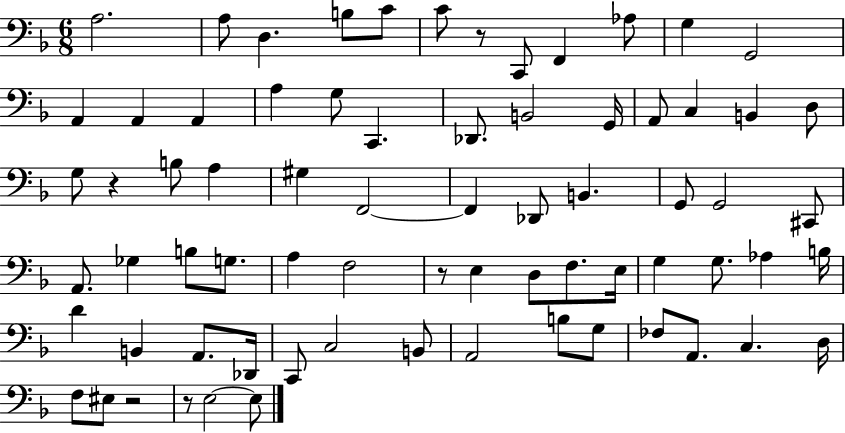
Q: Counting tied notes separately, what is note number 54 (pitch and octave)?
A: C2